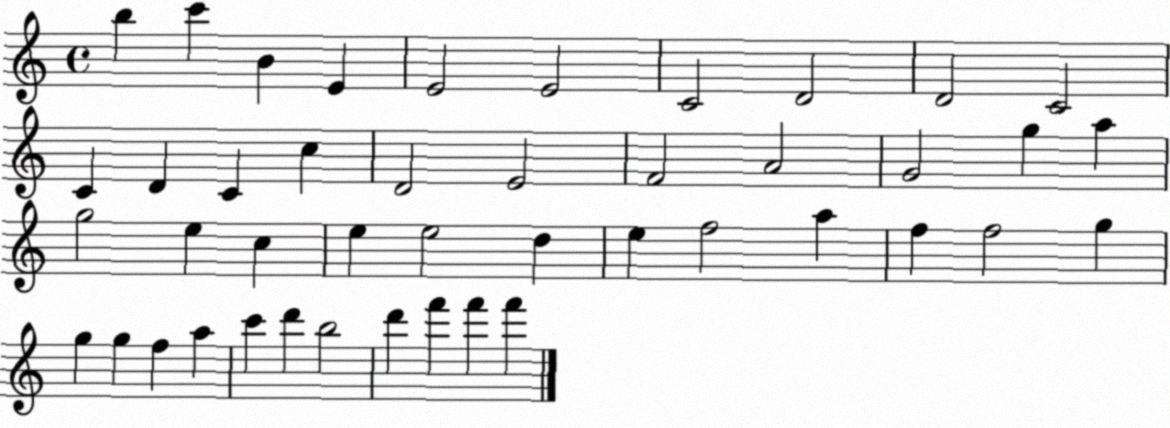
X:1
T:
M:C
L:1/8
K:C
b2 c'2 B2 E2 | E4 E4 | C4 D4 | D4 C4 |
C2 D2 C2 c2 | D4 E4 | F4 A4 | G4 g2 a2 |
g4 e2 c2 | e2 e4 d2 | e2 f4 a2 | f2 f4 g2 |
g2 g2 f2 a2 | c'2 d'2 b4 | d'2 f'2 f'2 f'2 |]